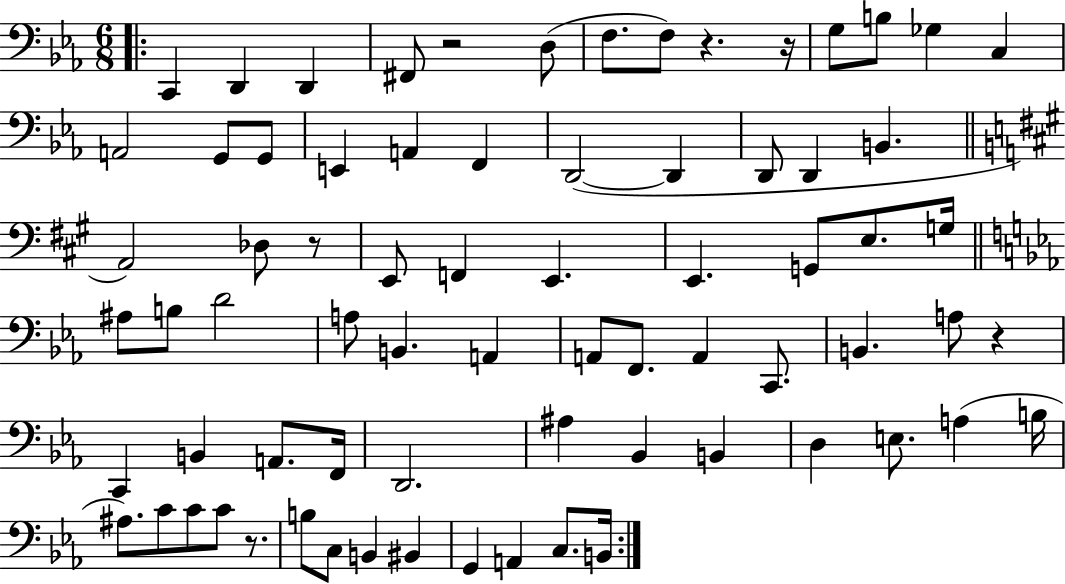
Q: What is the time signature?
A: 6/8